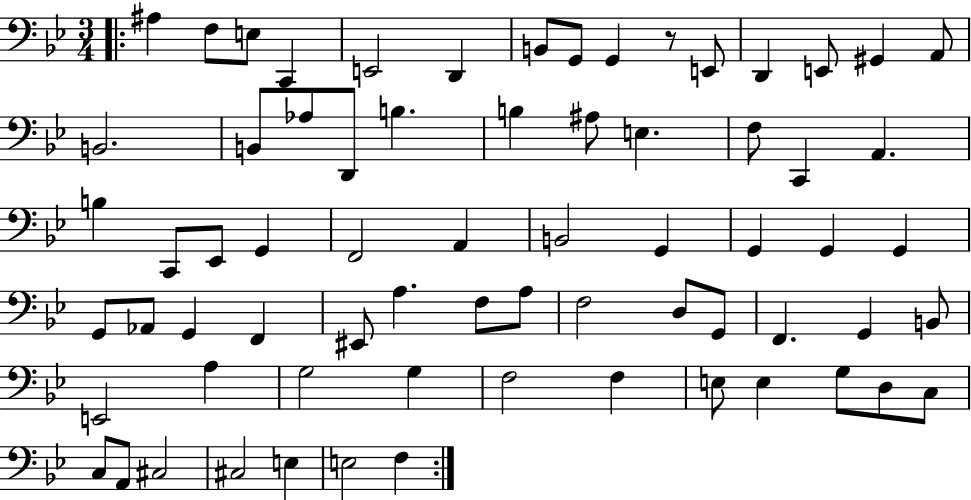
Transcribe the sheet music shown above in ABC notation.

X:1
T:
M:3/4
L:1/8
K:Bb clef=bass
|: ^A,2 F, =E, C,,2 | =E,,4 D,,2 | =B,, G,, G,,2 z =E,, | D,,2 =E,, ^G,,2 A,, |
=B,,6 | =B,, _A, D,, =B,3 | =B,2 ^A, =E,3 | F, C,,2 A,,3 |
=B,2 C,, E,, G,,2 | F,,4 A,,2 | =B,,4 G,,2 | G,,2 G,,2 G,,2 |
G,, _A,, G,,2 F,,2 | ^E,, A,3 F, A, | F,4 D, G,, | F,,3 G,,2 =B,, |
=E,,4 A,2 | G,4 G,2 | F,4 F,2 | =E, =E,2 G, D, C, |
C, A,, ^C,4 | ^C,4 =E,2 | =E,4 F,2 :|